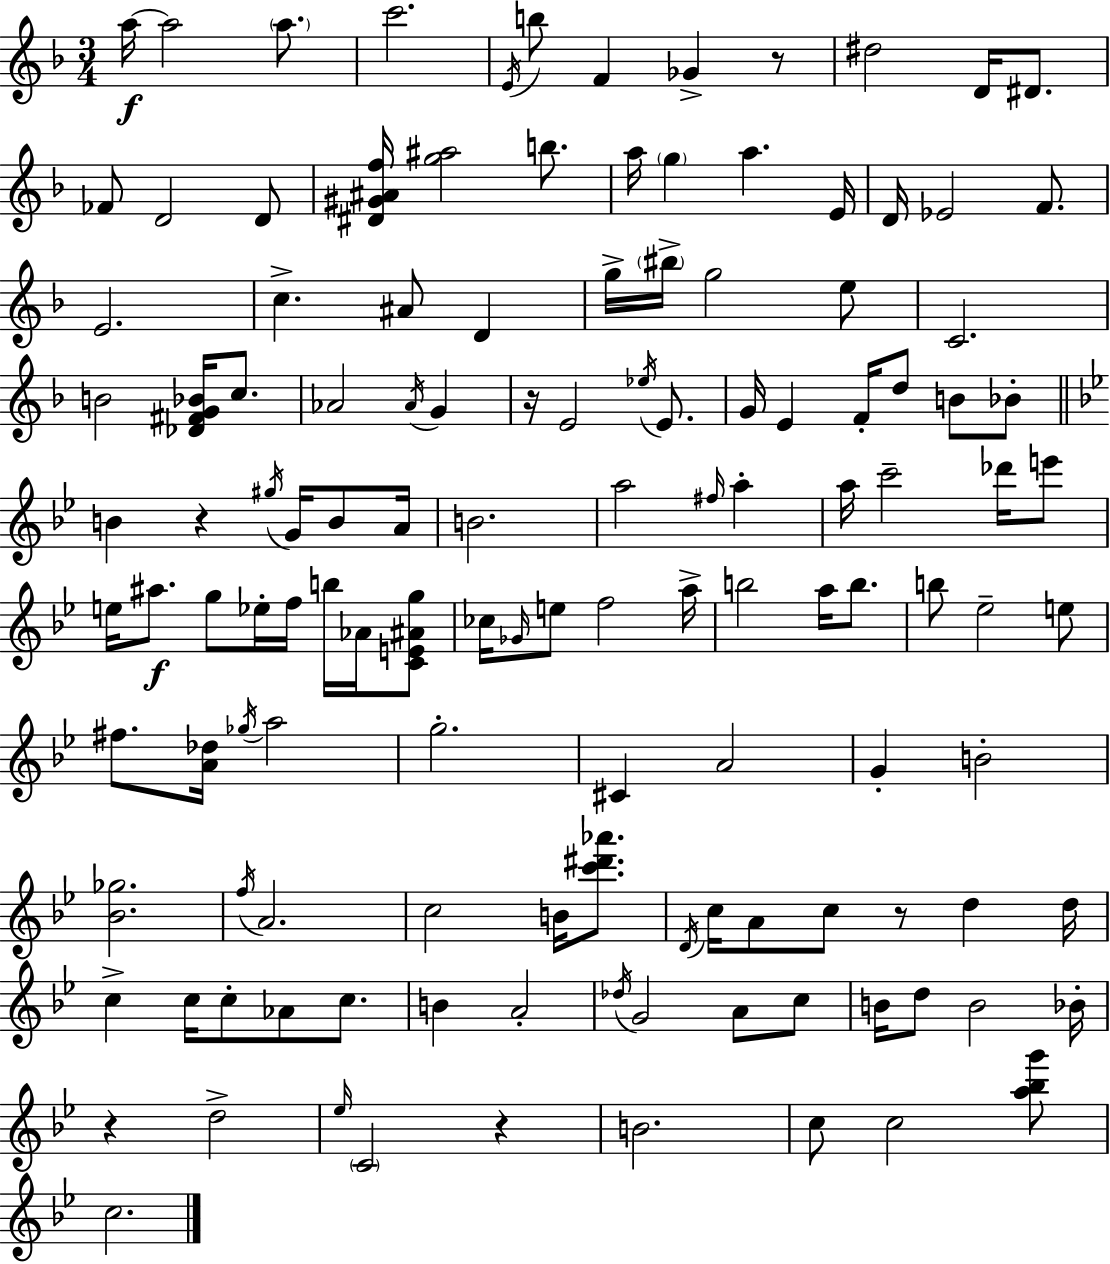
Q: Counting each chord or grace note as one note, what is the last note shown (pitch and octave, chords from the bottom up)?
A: C5